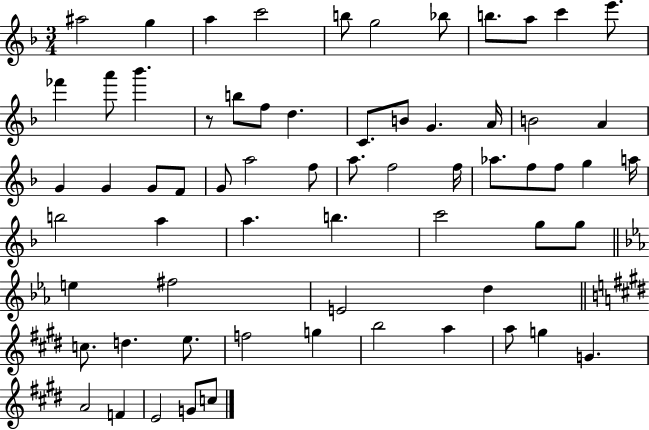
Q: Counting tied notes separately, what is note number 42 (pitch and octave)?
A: B5